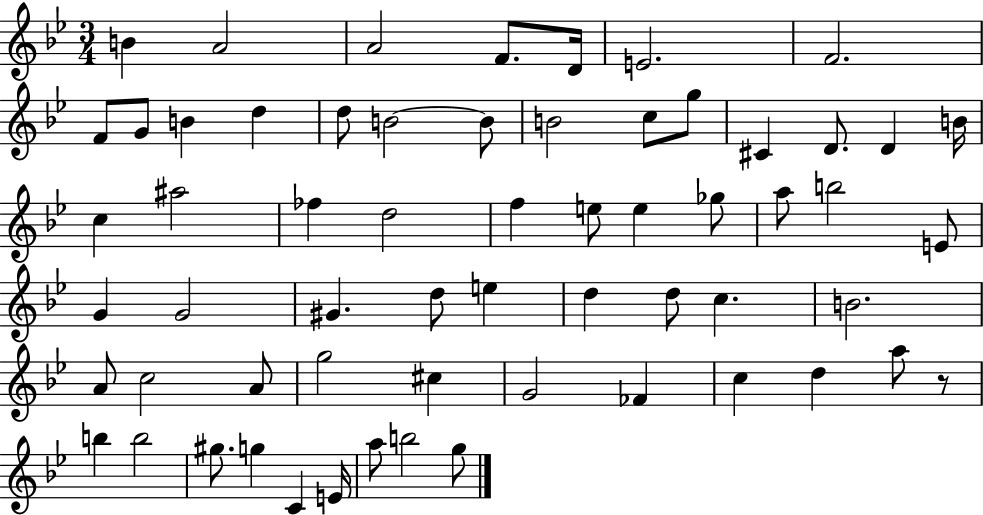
{
  \clef treble
  \numericTimeSignature
  \time 3/4
  \key bes \major
  b'4 a'2 | a'2 f'8. d'16 | e'2. | f'2. | \break f'8 g'8 b'4 d''4 | d''8 b'2~ b'8 | b'2 c''8 g''8 | cis'4 d'8. d'4 b'16 | \break c''4 ais''2 | fes''4 d''2 | f''4 e''8 e''4 ges''8 | a''8 b''2 e'8 | \break g'4 g'2 | gis'4. d''8 e''4 | d''4 d''8 c''4. | b'2. | \break a'8 c''2 a'8 | g''2 cis''4 | g'2 fes'4 | c''4 d''4 a''8 r8 | \break b''4 b''2 | gis''8. g''4 c'4 e'16 | a''8 b''2 g''8 | \bar "|."
}